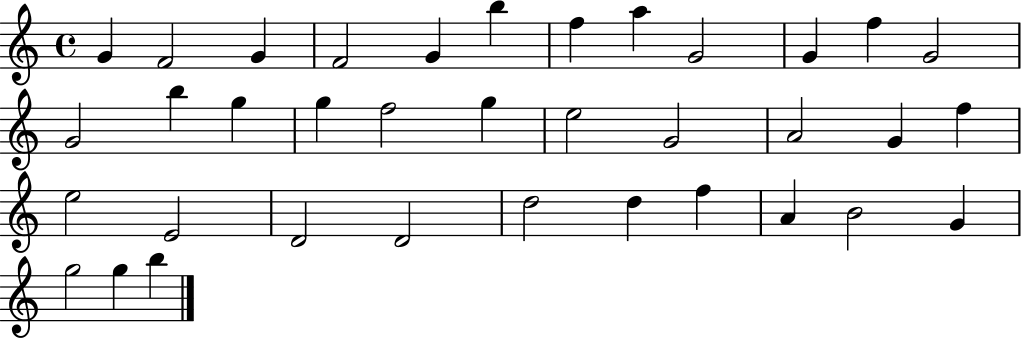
X:1
T:
M:C
L:1/8
K:C
G2 F4 G2 | F4 G2 b2 | f2 a2 G4 | G2 f2 G4 |
G4 b2 g2 | g2 f4 g2 | e4 G4 | A4 G2 f2 |
e4 E4 | D4 D4 | d4 d2 f2 | A2 B4 G2 |
g4 g2 b2 |]